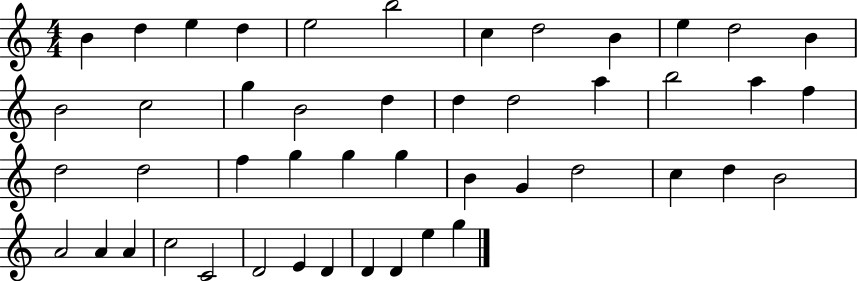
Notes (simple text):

B4/q D5/q E5/q D5/q E5/h B5/h C5/q D5/h B4/q E5/q D5/h B4/q B4/h C5/h G5/q B4/h D5/q D5/q D5/h A5/q B5/h A5/q F5/q D5/h D5/h F5/q G5/q G5/q G5/q B4/q G4/q D5/h C5/q D5/q B4/h A4/h A4/q A4/q C5/h C4/h D4/h E4/q D4/q D4/q D4/q E5/q G5/q